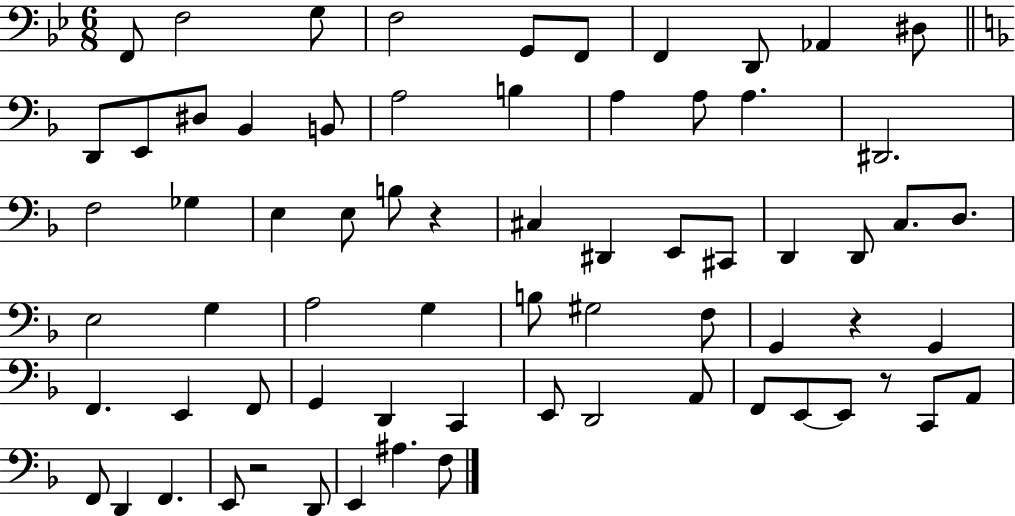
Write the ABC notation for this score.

X:1
T:
M:6/8
L:1/8
K:Bb clef=bass
F,, F,4 G, | F,4 G,, F,, | F,,2 D,, _A,,2 ^D, ||
K:F clef=bass
D,, E,, ^D, B,,2 =B,, | A,4 =B,2 | A,2 A, A,3 | ^D,,6 |
F,4 _G,2 | E,2 E, =B, z2 | ^C,2 ^D,,2 E,, ^C,, | D,,2 D,, C,3/2 D,3/2 |
E,4 G,2 | A,4 G,2 | =B, ^G,4 F, | G,,2 z2 G,,2 |
F,,3 E,,2 F,, | G,,2 D,,2 C,,2 | E,, D,,4 A,, | F,, E,,- E,, z C,, A,, |
F,, D,,2 F,,3 | E,, z4 D,, | E,,2 ^A,3 F, |]